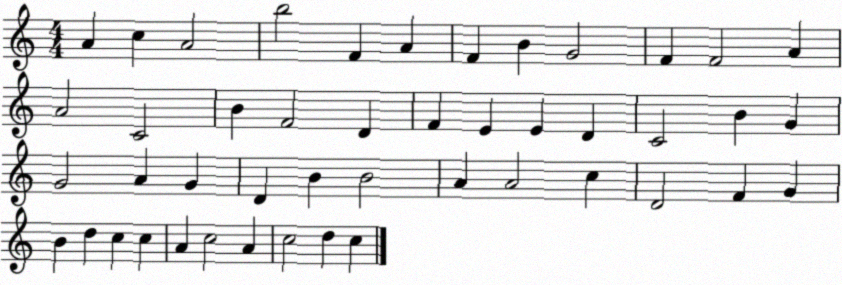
X:1
T:
M:4/4
L:1/8
K:C
A2 c2 A4 | b4 F2 A2 | F2 B2 G4 | F2 F4 A2 |
A4 C4 | B2 F4 D2 | F2 E2 E2 D2 | C4 B2 G2 |
G4 A2 G2 | D2 B2 B4 | A2 A4 c2 | D4 F2 G2 |
B2 d2 c2 c2 | A2 c4 A2 | c4 d2 c2 |]